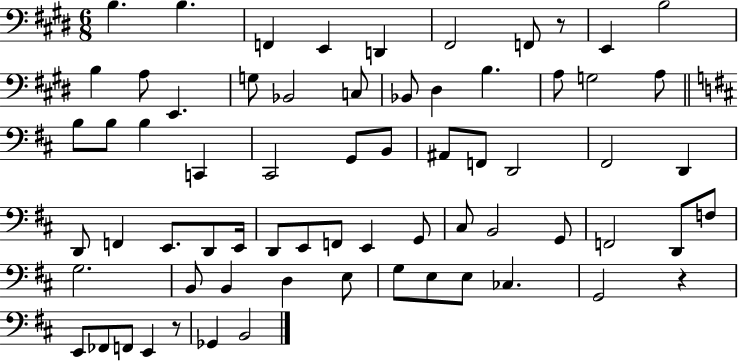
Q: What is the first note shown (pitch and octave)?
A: B3